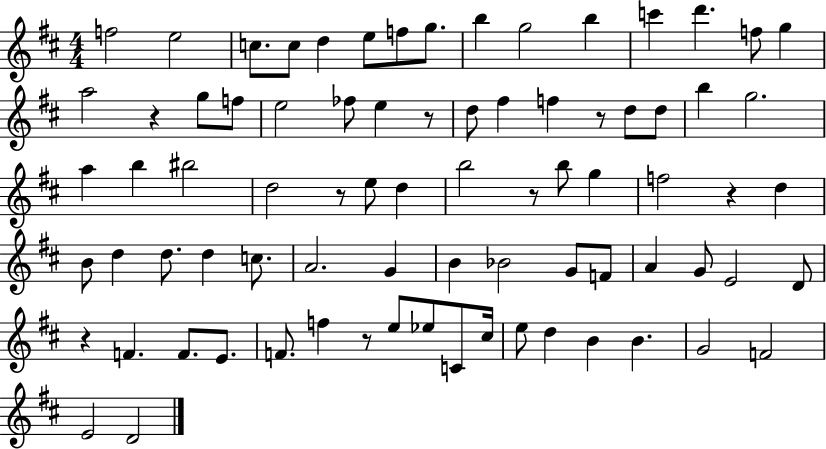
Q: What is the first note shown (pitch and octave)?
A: F5